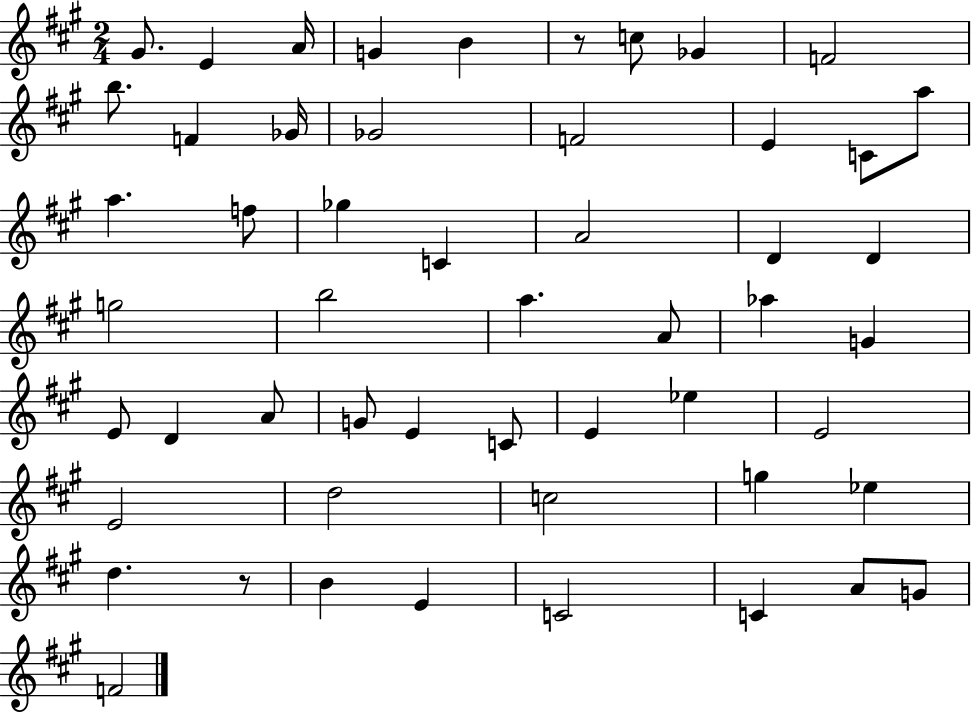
{
  \clef treble
  \numericTimeSignature
  \time 2/4
  \key a \major
  gis'8. e'4 a'16 | g'4 b'4 | r8 c''8 ges'4 | f'2 | \break b''8. f'4 ges'16 | ges'2 | f'2 | e'4 c'8 a''8 | \break a''4. f''8 | ges''4 c'4 | a'2 | d'4 d'4 | \break g''2 | b''2 | a''4. a'8 | aes''4 g'4 | \break e'8 d'4 a'8 | g'8 e'4 c'8 | e'4 ees''4 | e'2 | \break e'2 | d''2 | c''2 | g''4 ees''4 | \break d''4. r8 | b'4 e'4 | c'2 | c'4 a'8 g'8 | \break f'2 | \bar "|."
}